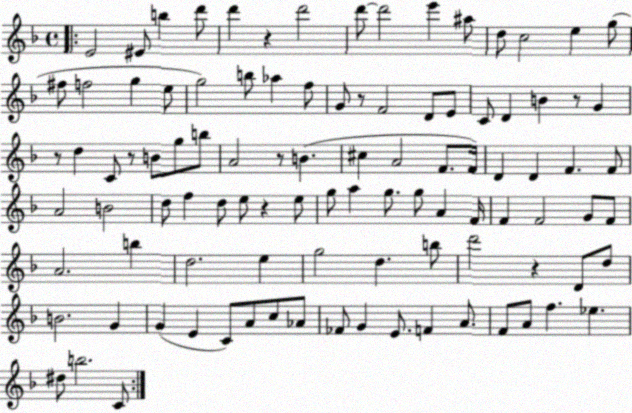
X:1
T:
M:C
L:1/8
K:F
|: E4 ^E =b2 d' | d'2 z2 d'4 | d'- d'4 e'2 ^a | d c4 e2 (g |
^f =f4 g2 e | g4) =b _a2 f | G z F4 D E | C D2 =B2 z G2 |
z d2 C z =B g =b | A4 z (=B3 | ^c2 A4 F3/2 F/2) | D2 D2 F3 F |
A4 =B4 | d f2 d e z2 e | g a2 g3/2 g A2 F/2 | F2 F4 G F |
A6 =b2 | d6 e2 | g4 d3 =b | d'4 z2 D d |
=B6 G2 | (G2 E2 C) A c _A | _F G2 E3/2 =F2 A3/2 | F A f3 _e3 |
^d =b6 C :|